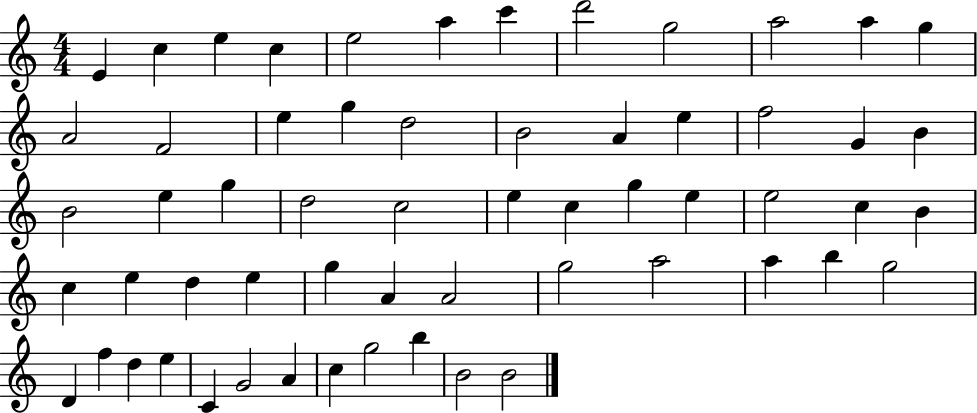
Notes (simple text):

E4/q C5/q E5/q C5/q E5/h A5/q C6/q D6/h G5/h A5/h A5/q G5/q A4/h F4/h E5/q G5/q D5/h B4/h A4/q E5/q F5/h G4/q B4/q B4/h E5/q G5/q D5/h C5/h E5/q C5/q G5/q E5/q E5/h C5/q B4/q C5/q E5/q D5/q E5/q G5/q A4/q A4/h G5/h A5/h A5/q B5/q G5/h D4/q F5/q D5/q E5/q C4/q G4/h A4/q C5/q G5/h B5/q B4/h B4/h